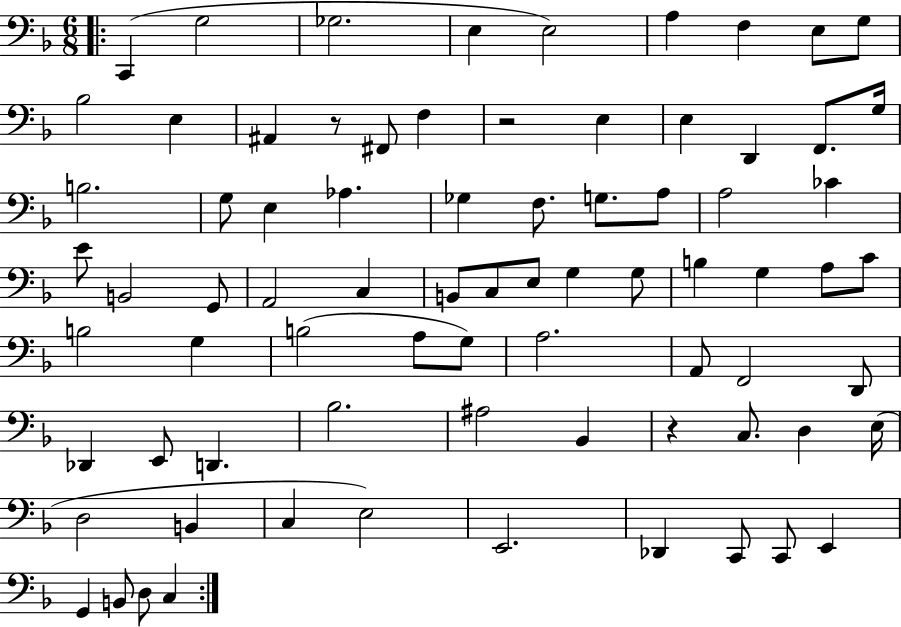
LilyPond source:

{
  \clef bass
  \numericTimeSignature
  \time 6/8
  \key f \major
  \repeat volta 2 { \bar ".|:" c,4( g2 | ges2. | e4 e2) | a4 f4 e8 g8 | \break bes2 e4 | ais,4 r8 fis,8 f4 | r2 e4 | e4 d,4 f,8. g16 | \break b2. | g8 e4 aes4. | ges4 f8. g8. a8 | a2 ces'4 | \break e'8 b,2 g,8 | a,2 c4 | b,8 c8 e8 g4 g8 | b4 g4 a8 c'8 | \break b2 g4 | b2( a8 g8) | a2. | a,8 f,2 d,8 | \break des,4 e,8 d,4. | bes2. | ais2 bes,4 | r4 c8. d4 e16( | \break d2 b,4 | c4 e2) | e,2. | des,4 c,8 c,8 e,4 | \break g,4 b,8 d8 c4 | }
}